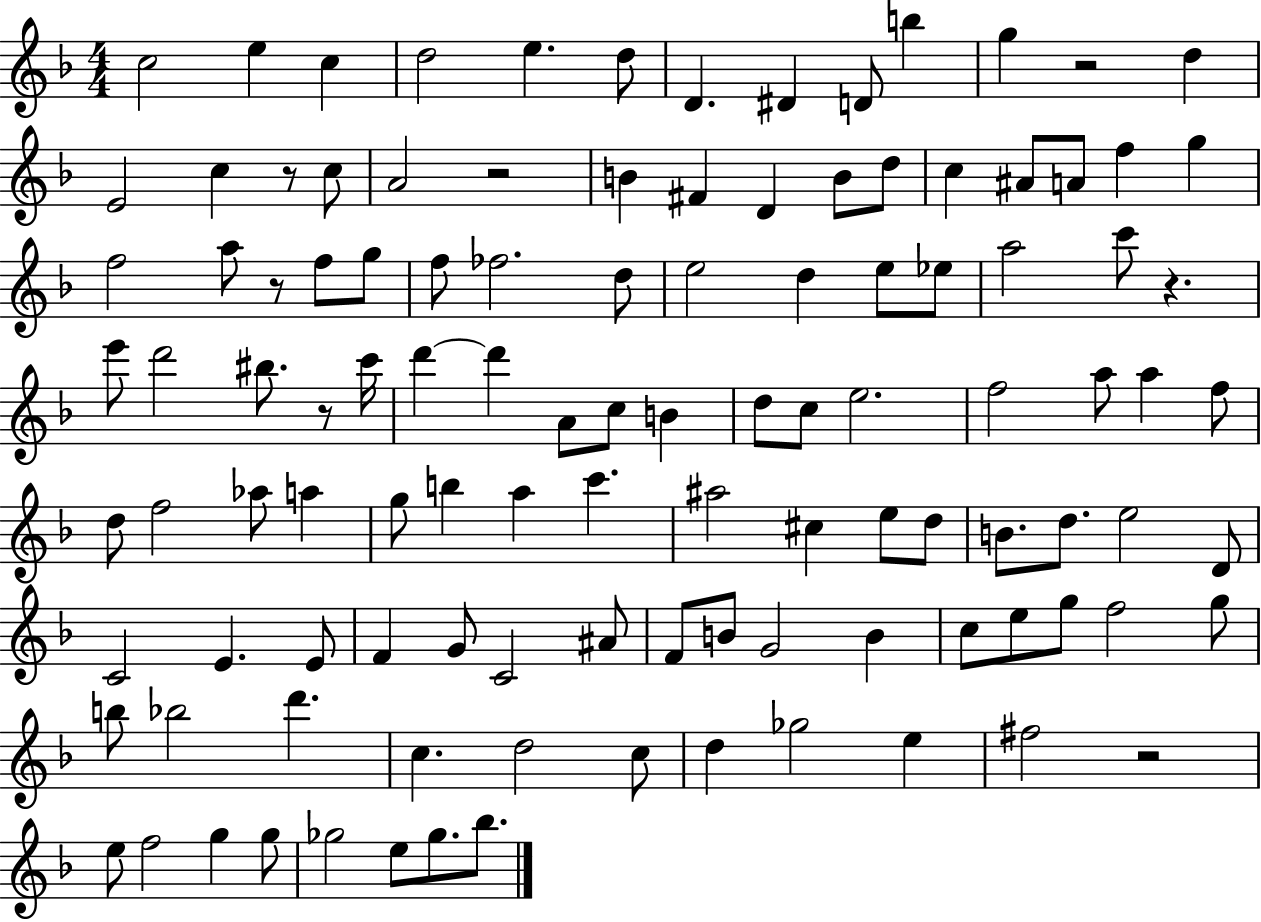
X:1
T:
M:4/4
L:1/8
K:F
c4 e2 c2 | d4 e3 d | D3 ^D2 =D =b2 | g2 z4 d2 |
E4 c2 z c | A4 z4 | =B2 ^F2 D2 =B d | c2 ^A =A f2 g2 |
f4 a z f g | f _f6 d | e4 d2 e _e | a4 c' z3 |
e' d'4 ^b3/2 z c'/2 | d'2- d'2 A c =B2 | d c e6 | f4 a a2 f |
d f4 _a =a2 | g =b2 a2 c'3 | ^a4 ^c2 e d | =B3/2 d3/2 e4 D |
C4 E3 E | F2 G C4 ^A | F =B G4 =B2 | c e g f4 g |
=b _b4 d'3 | c3 d4 c | d2 _g4 e2 | ^f4 z4 |
e f4 g2 g | _g4 e _g3/2 b3/2 |]